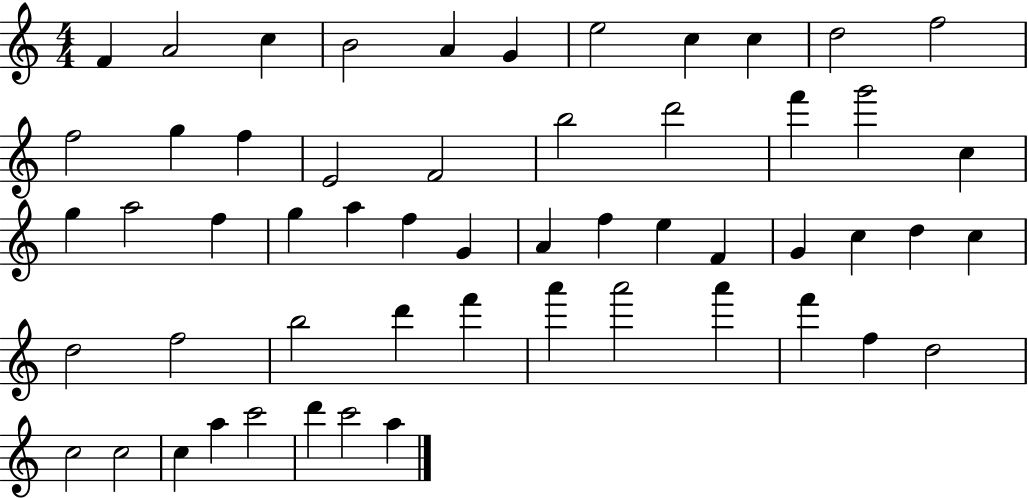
X:1
T:
M:4/4
L:1/8
K:C
F2 A4 c2 | B4 A2 G2 | e4 c2 c2 | d4 f4 |
f4 g2 f2 | E4 F4 | b4 d'4 | f'2 g'4 c2 |
g2 a4 f2 | g2 a2 f2 G2 | A2 f2 e2 F2 | G2 c2 d2 c2 |
d4 f4 | b4 d'2 f'2 | a'2 a'4 a'2 | f'2 f2 d4 |
c4 c4 | c2 a2 c'4 | d'2 c'4 a2 |]